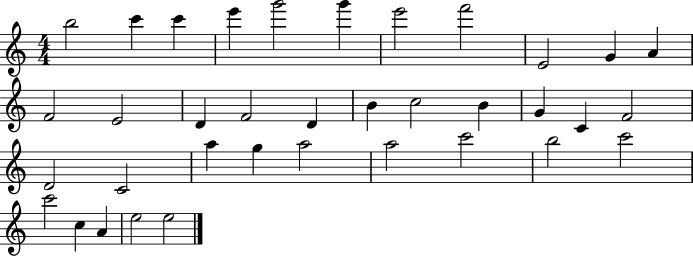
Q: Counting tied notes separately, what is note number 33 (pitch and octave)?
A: C5